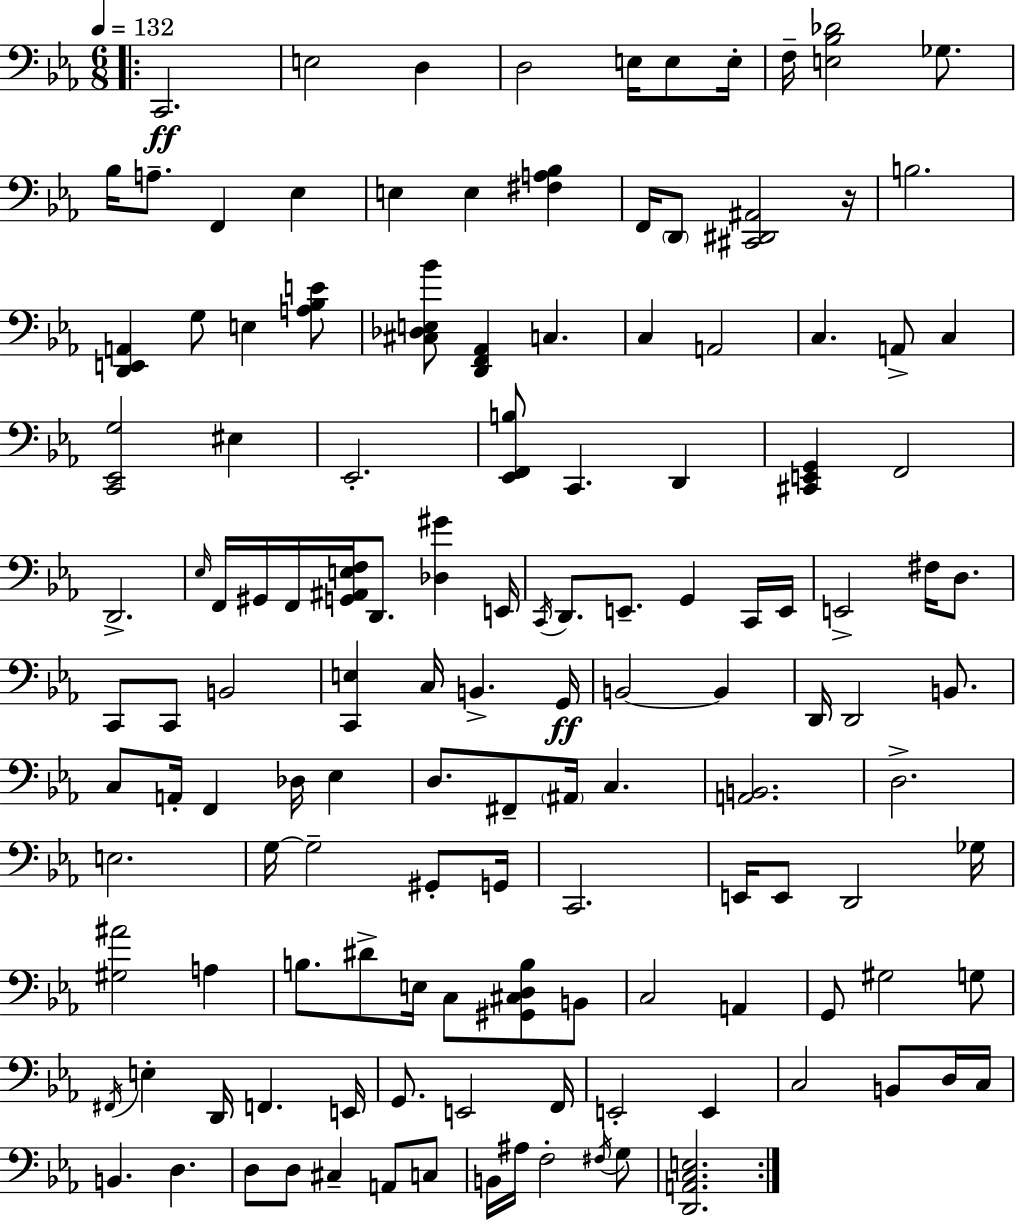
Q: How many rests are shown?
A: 1